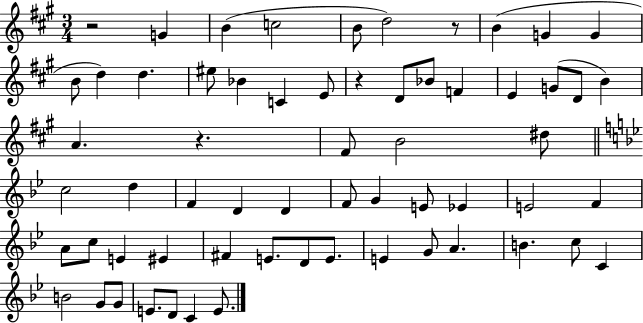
{
  \clef treble
  \numericTimeSignature
  \time 3/4
  \key a \major
  r2 g'4 | b'4( c''2 | b'8 d''2) r8 | b'4( g'4 g'4 | \break b'8 d''4) d''4. | eis''8 bes'4 c'4 e'8 | r4 d'8 bes'8 f'4 | e'4 g'8( d'8 b'4) | \break a'4. r4. | fis'8 b'2 dis''8 | \bar "||" \break \key g \minor c''2 d''4 | f'4 d'4 d'4 | f'8 g'4 e'8 ees'4 | e'2 f'4 | \break a'8 c''8 e'4 eis'4 | fis'4 e'8. d'8 e'8. | e'4 g'8 a'4. | b'4. c''8 c'4 | \break b'2 g'8 g'8 | e'8. d'8 c'4 e'8. | \bar "|."
}